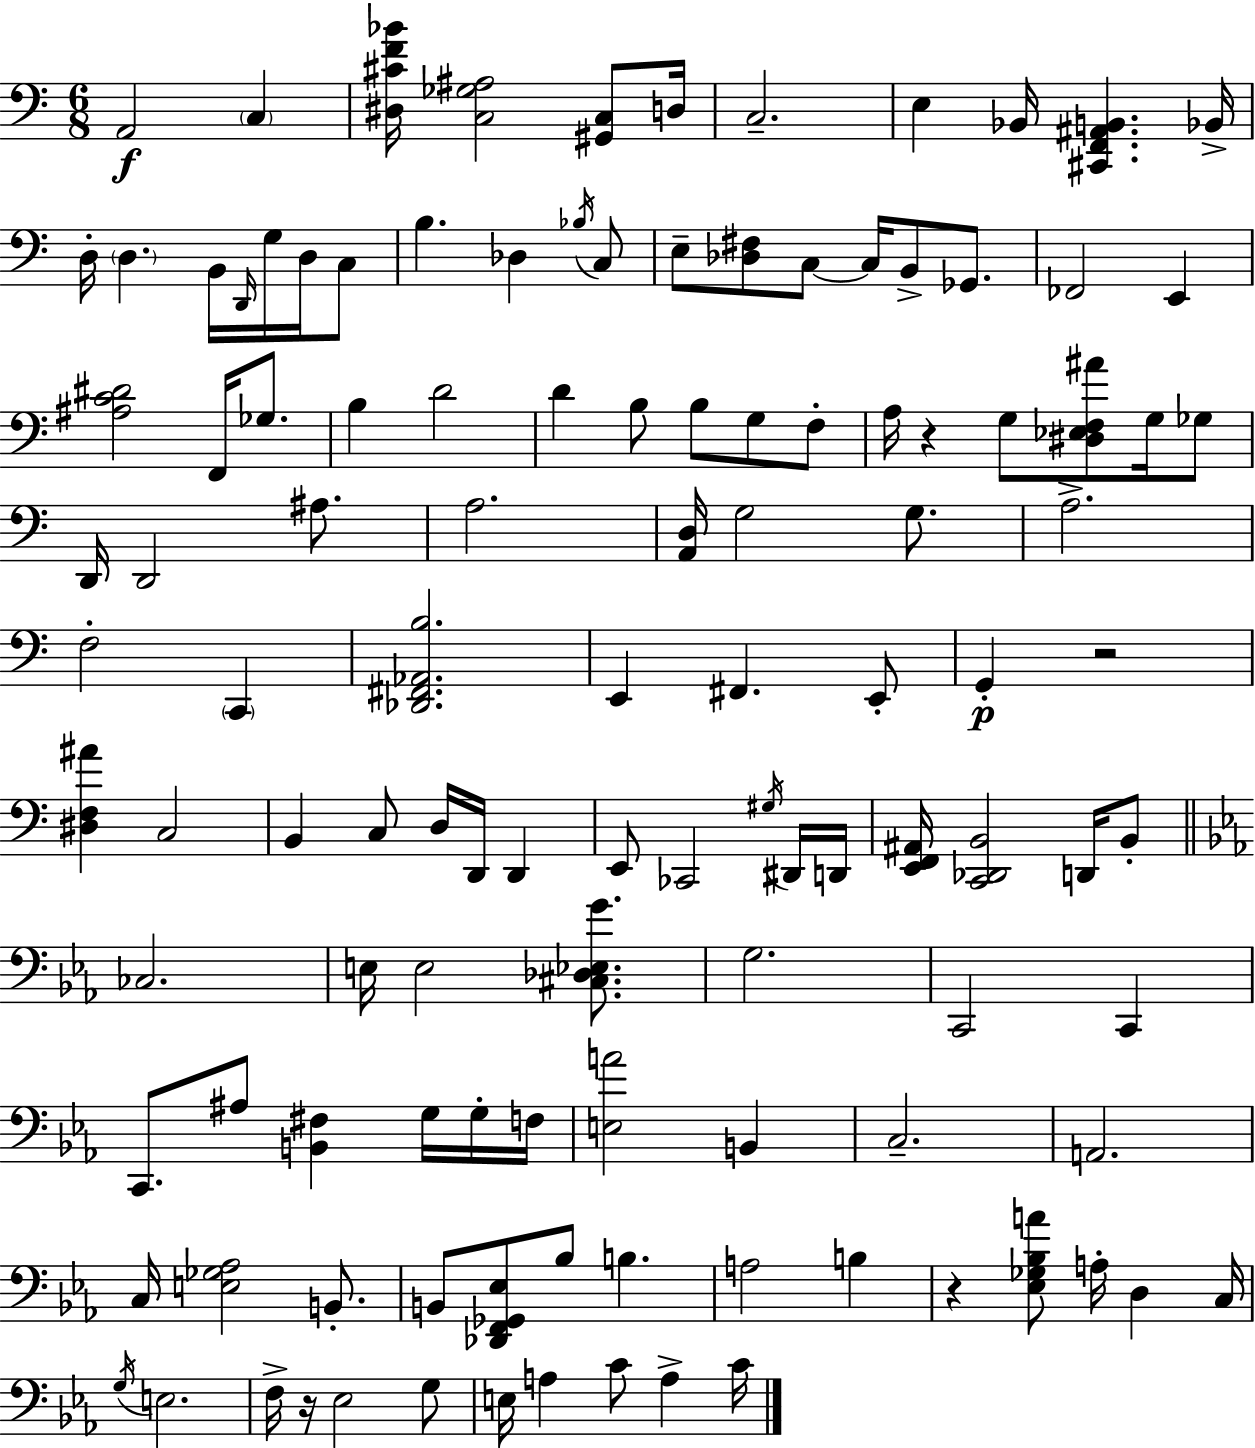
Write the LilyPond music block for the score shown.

{
  \clef bass
  \numericTimeSignature
  \time 6/8
  \key c \major
  a,2\f \parenthesize c4 | <dis cis' f' bes'>16 <c ges ais>2 <gis, c>8 d16 | c2.-- | e4 bes,16 <cis, f, ais, b,>4. bes,16-> | \break d16-. \parenthesize d4. b,16 \grace { d,16 } g16 d16 c8 | b4. des4 \acciaccatura { bes16 } c8 | e8-- <des fis>8 c8~ c16 b,8-> ges,8. | fes,2 e,4 | \break <ais c' dis'>2 f,16 ges8. | b4 d'2 | d'4 b8 b8 g8 f8-. | a16 r4 g8 <dis ees f ais'>8 g16 ges8 | \break d,16 d,2 ais8. | a2. | <a, d>16 g2 g8. | a2.-> | \break f2-. \parenthesize c,4 | <des, fis, aes, b>2. | e,4 fis,4. e,8-. | g,4-.\p r2 | \break <dis f ais'>4 c2 | b,4 c8 d16 d,16 d,4 | e,8 ces,2 \acciaccatura { gis16 } dis,16 d,16 | <e, f, ais,>16 <c, des, b,>2 d,16 b,8-. | \break \bar "||" \break \key c \minor ces2. | e16 e2 <cis des ees g'>8. | g2. | c,2 c,4 | \break c,8. ais8 <b, fis>4 g16 g16-. f16 | <e a'>2 b,4 | c2.-- | a,2. | \break c16 <e ges aes>2 b,8.-. | b,8 <des, f, ges, ees>8 bes8 b4. | a2 b4 | r4 <ees ges bes a'>8 a16-. d4 c16 | \break \acciaccatura { g16 } e2. | f16-> r16 ees2 g8 | e16 a4 c'8 a4-> c'16 | \bar "|."
}